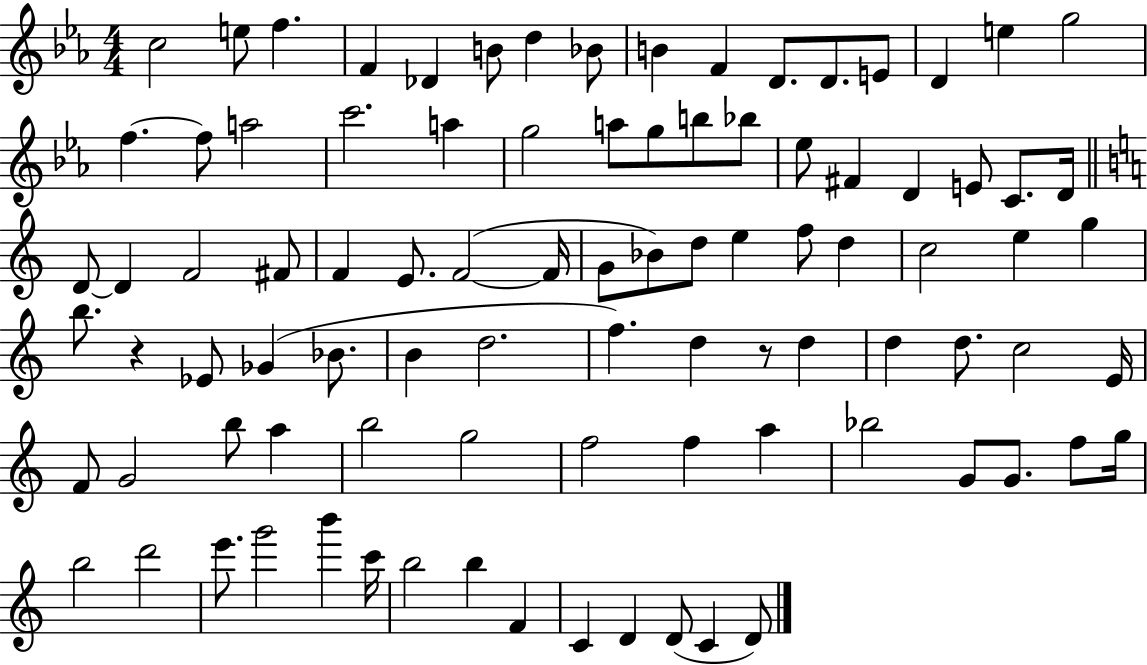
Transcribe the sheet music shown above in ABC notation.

X:1
T:
M:4/4
L:1/8
K:Eb
c4 =e f3 | F2 _D2 =B =d2 _B | =B2 F2 D3/2 D3/2 =E | D2 =e2 g4 |
f3- f =a4 | c'6 =a2 | g4 =a g =b _b | e ^F2 D2 =E C3/2 D/2 ||
K:C
D- D2 F4 ^F | F2 E3/2 (F4- F/2 | G _B) d e2 f d2 | c4 e2 g2 |
b3/2 z2 _E (_G2 _B3/2 | B2 d6 | f3) d2 z d2 | d2 d3/2 c4 E/2 |
F G4 b a2 | b4 g4 | f4 f2 a2 | _b4 G G3/2 f g/2 |
b4 d'4 | e'3/2 g'4 b'2 c'/2 | b4 b2 F2 | C2 D2 (D C2 D) |]